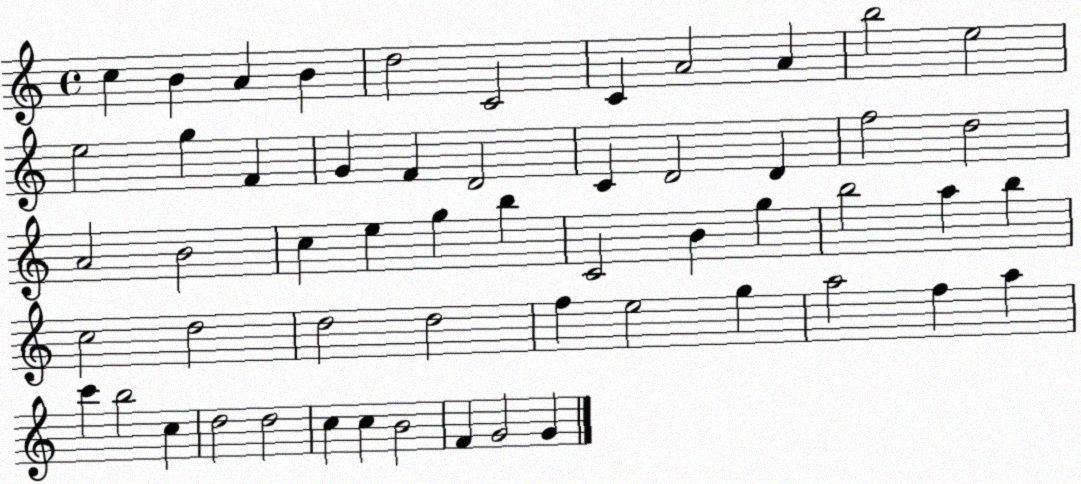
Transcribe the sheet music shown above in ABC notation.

X:1
T:
M:C
L:1/8
K:C
c2 B2 A2 B2 | d4 C4 | C2 A4 A2 | b4 e4 |
e4 g2 F2 | G2 F2 D4 | C2 D4 D2 | f4 d4 |
A4 B4 | c2 e2 g2 b2 | C4 B2 g2 | b4 a2 b2 |
c4 d4 | d4 d4 | f2 e4 g2 | a4 f2 a2 |
c'2 b4 c2 | d4 d4 | c2 c2 B4 | F2 G4 G2 |]